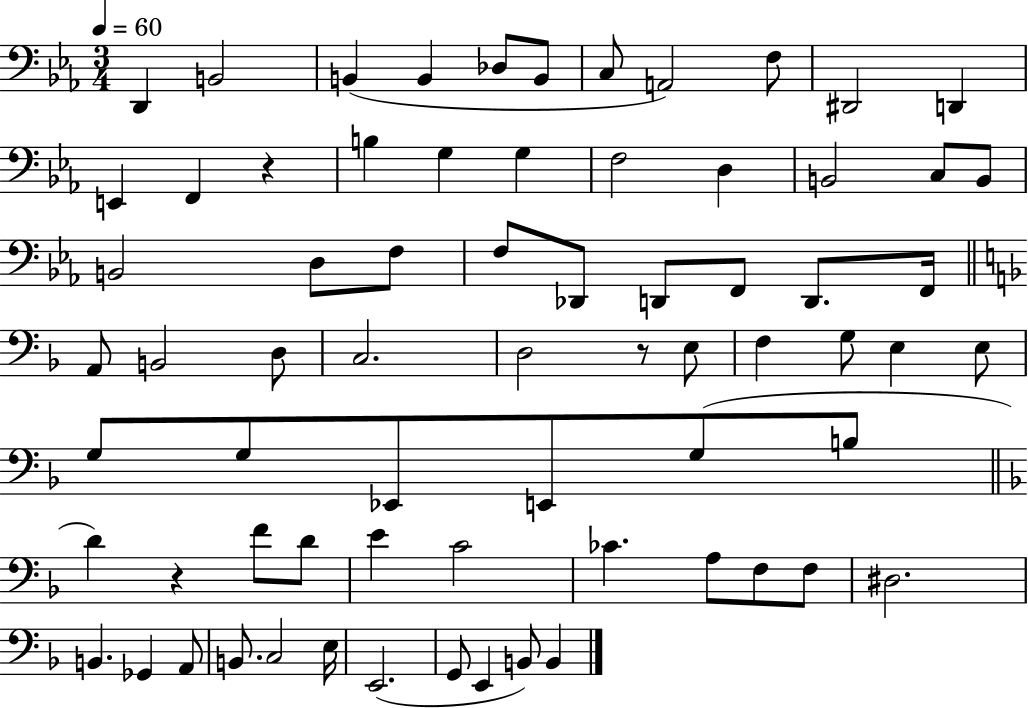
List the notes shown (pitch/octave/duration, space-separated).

D2/q B2/h B2/q B2/q Db3/e B2/e C3/e A2/h F3/e D#2/h D2/q E2/q F2/q R/q B3/q G3/q G3/q F3/h D3/q B2/h C3/e B2/e B2/h D3/e F3/e F3/e Db2/e D2/e F2/e D2/e. F2/s A2/e B2/h D3/e C3/h. D3/h R/e E3/e F3/q G3/e E3/q E3/e G3/e G3/e Eb2/e E2/e G3/e B3/e D4/q R/q F4/e D4/e E4/q C4/h Cb4/q. A3/e F3/e F3/e D#3/h. B2/q. Gb2/q A2/e B2/e. C3/h E3/s E2/h. G2/e E2/q B2/e B2/q